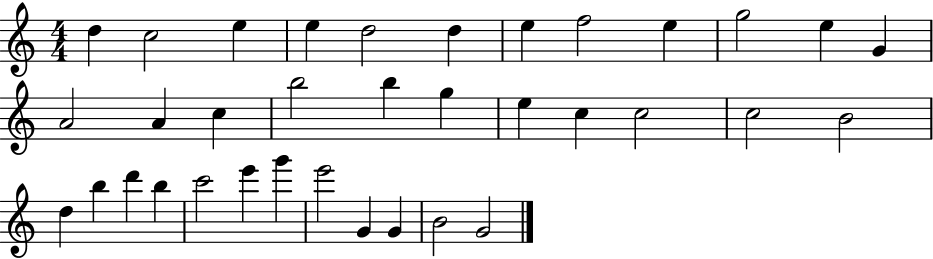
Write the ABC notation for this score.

X:1
T:
M:4/4
L:1/8
K:C
d2 c4 e2 | e2 d4 d2 | e2 f4 e2 | g4 e2 G2 |
A4 A2 c2 | b4 b2 g2 | e2 c2 c4 | c4 B4 |
d2 b2 d'2 b2 | c'4 e'2 g'2 | e'4 G2 G2 | B4 G4 |]